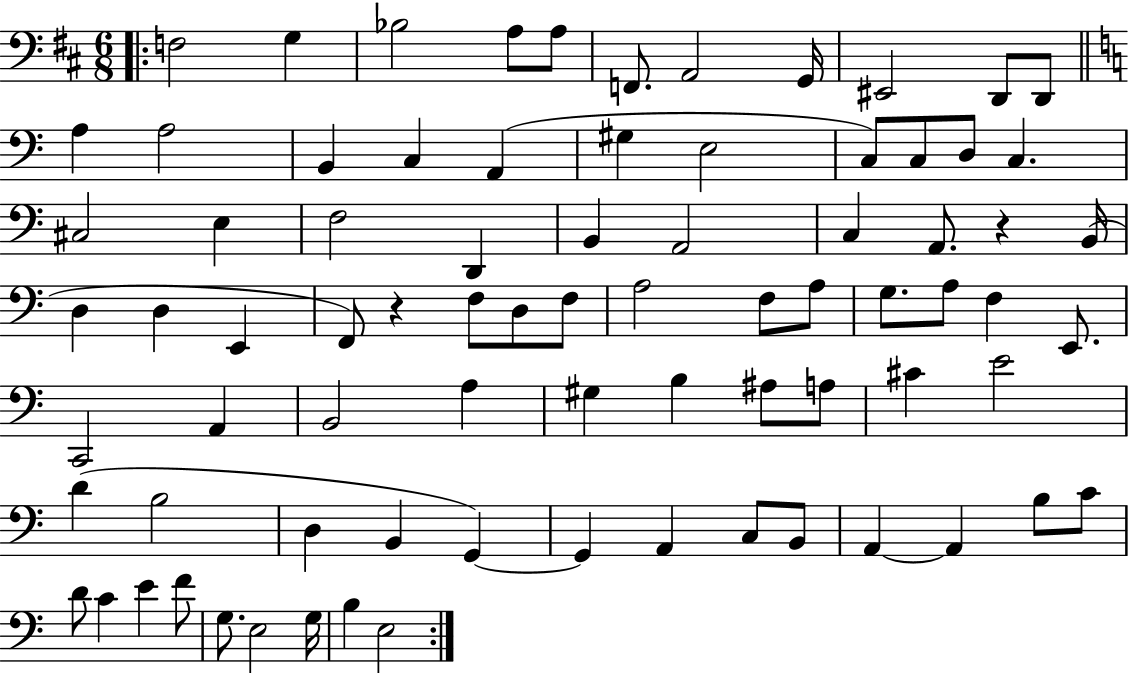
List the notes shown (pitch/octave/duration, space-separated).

F3/h G3/q Bb3/h A3/e A3/e F2/e. A2/h G2/s E#2/h D2/e D2/e A3/q A3/h B2/q C3/q A2/q G#3/q E3/h C3/e C3/e D3/e C3/q. C#3/h E3/q F3/h D2/q B2/q A2/h C3/q A2/e. R/q B2/s D3/q D3/q E2/q F2/e R/q F3/e D3/e F3/e A3/h F3/e A3/e G3/e. A3/e F3/q E2/e. C2/h A2/q B2/h A3/q G#3/q B3/q A#3/e A3/e C#4/q E4/h D4/q B3/h D3/q B2/q G2/q G2/q A2/q C3/e B2/e A2/q A2/q B3/e C4/e D4/e C4/q E4/q F4/e G3/e. E3/h G3/s B3/q E3/h